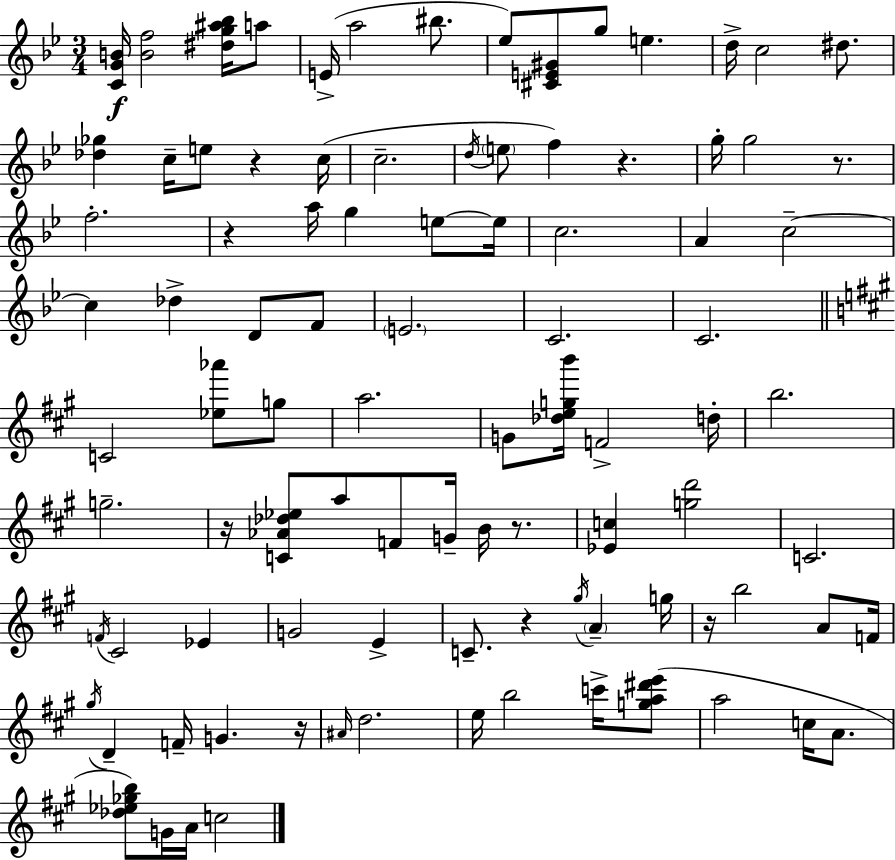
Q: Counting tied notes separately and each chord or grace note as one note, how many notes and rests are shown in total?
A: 95